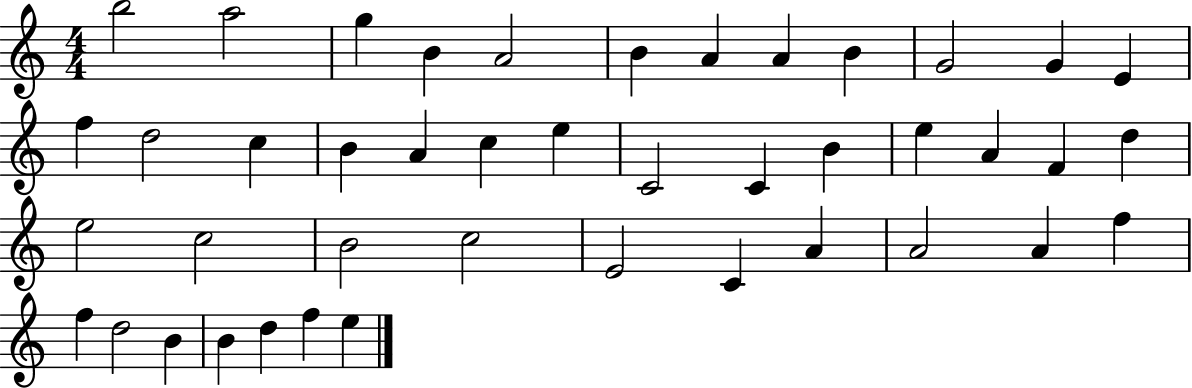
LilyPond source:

{
  \clef treble
  \numericTimeSignature
  \time 4/4
  \key c \major
  b''2 a''2 | g''4 b'4 a'2 | b'4 a'4 a'4 b'4 | g'2 g'4 e'4 | \break f''4 d''2 c''4 | b'4 a'4 c''4 e''4 | c'2 c'4 b'4 | e''4 a'4 f'4 d''4 | \break e''2 c''2 | b'2 c''2 | e'2 c'4 a'4 | a'2 a'4 f''4 | \break f''4 d''2 b'4 | b'4 d''4 f''4 e''4 | \bar "|."
}